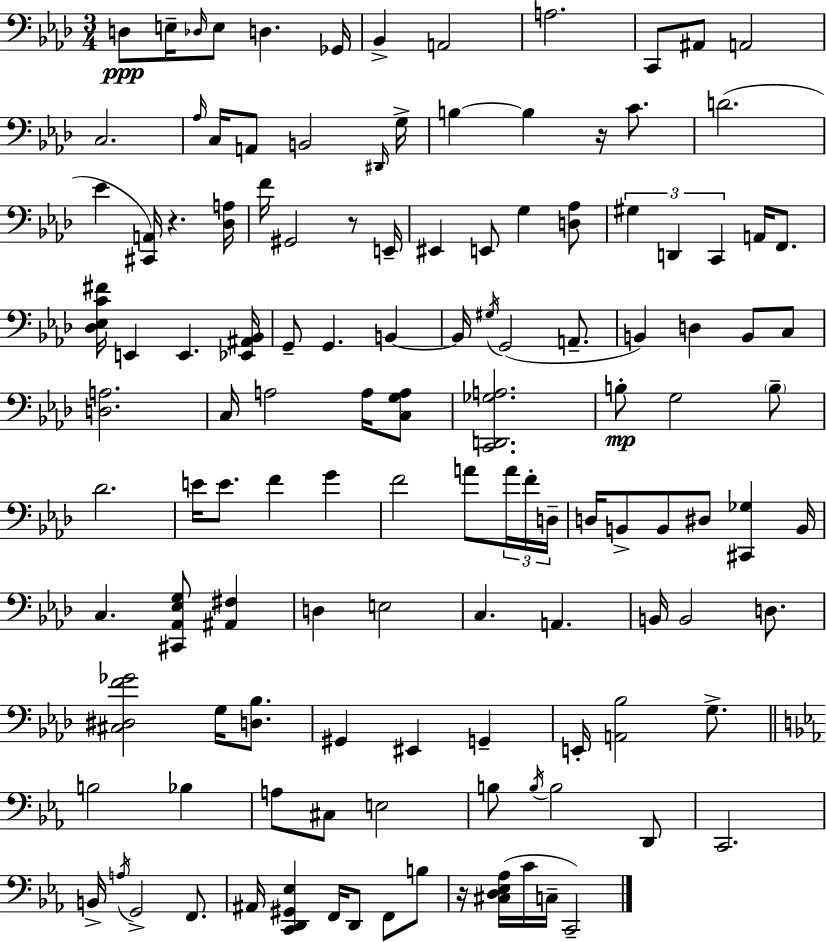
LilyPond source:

{
  \clef bass
  \numericTimeSignature
  \time 3/4
  \key aes \major
  d8\ppp e16-- \grace { des16 } e8 d4. ges,16 | bes,4-> a,2 | a2. | c,8 ais,8 a,2 | \break c2. | \grace { aes16 } c16 a,8 b,2 \grace { dis,16 } g16-> | b4~ b4 r16 c'8. | d'2.( | \break ees'4 <cis, a,>16) r4. <des a>16 | f'16 gis,2 r8 e,16-- | eis,4 e,8 g4 <d aes>8 | \tuplet 3/2 { gis4 d,4 c,4 } a,16 f,8. | \break <des ees c' fis'>16 e,4 e,4. <ees, ais, bes,>16 | g,8-- g,4. b,4~ | b,16 \acciaccatura { gis16 }( g,2 a,8.-- | b,4) d4 b,8 c8 | \break <d a>2. | c16 a2 a16 <c g a>8 | <c, d, ges a>2. | b8-.\mp g2 \parenthesize b8-- | \break des'2. | e'16 e'8. f'4 g'4 | f'2 a'8 \tuplet 3/2 { a'16 f'16-. d16-- } | d16 b,8-> b,8 dis8 <cis, ges>4 b,16 | \break c4. <cis, aes, ees g>8 <ais, fis>4 | d4 e2 | c4. a,4. | b,16 b,2 d8. | \break <cis dis f' ges'>2 g16 <d bes>8. | gis,4 eis,4 g,4-- | e,16-. <a, bes>2 g8.-> | \bar "||" \break \key ees \major b2 bes4 | a8 cis8 e2 | b8 \acciaccatura { b16 } b2 d,8 | c,2. | \break b,16-> \acciaccatura { a16 } g,2-> f,8. | ais,16 <c, d, gis, ees>4 f,16 d,8 f,8 b8 | r16 <cis d ees aes>16( c'16 c16-- c,2--) | \bar "|."
}